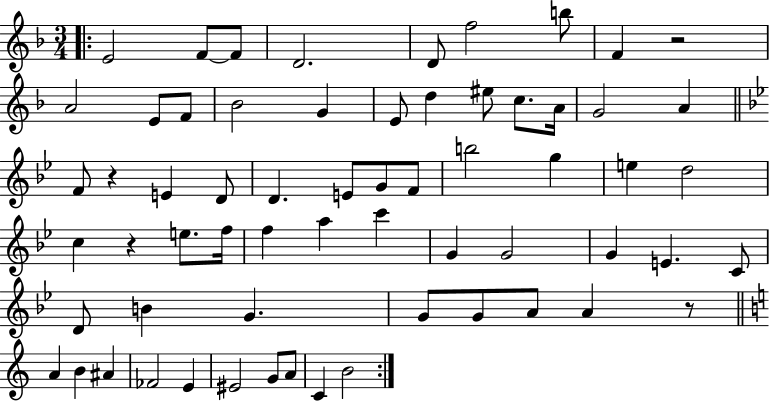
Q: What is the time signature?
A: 3/4